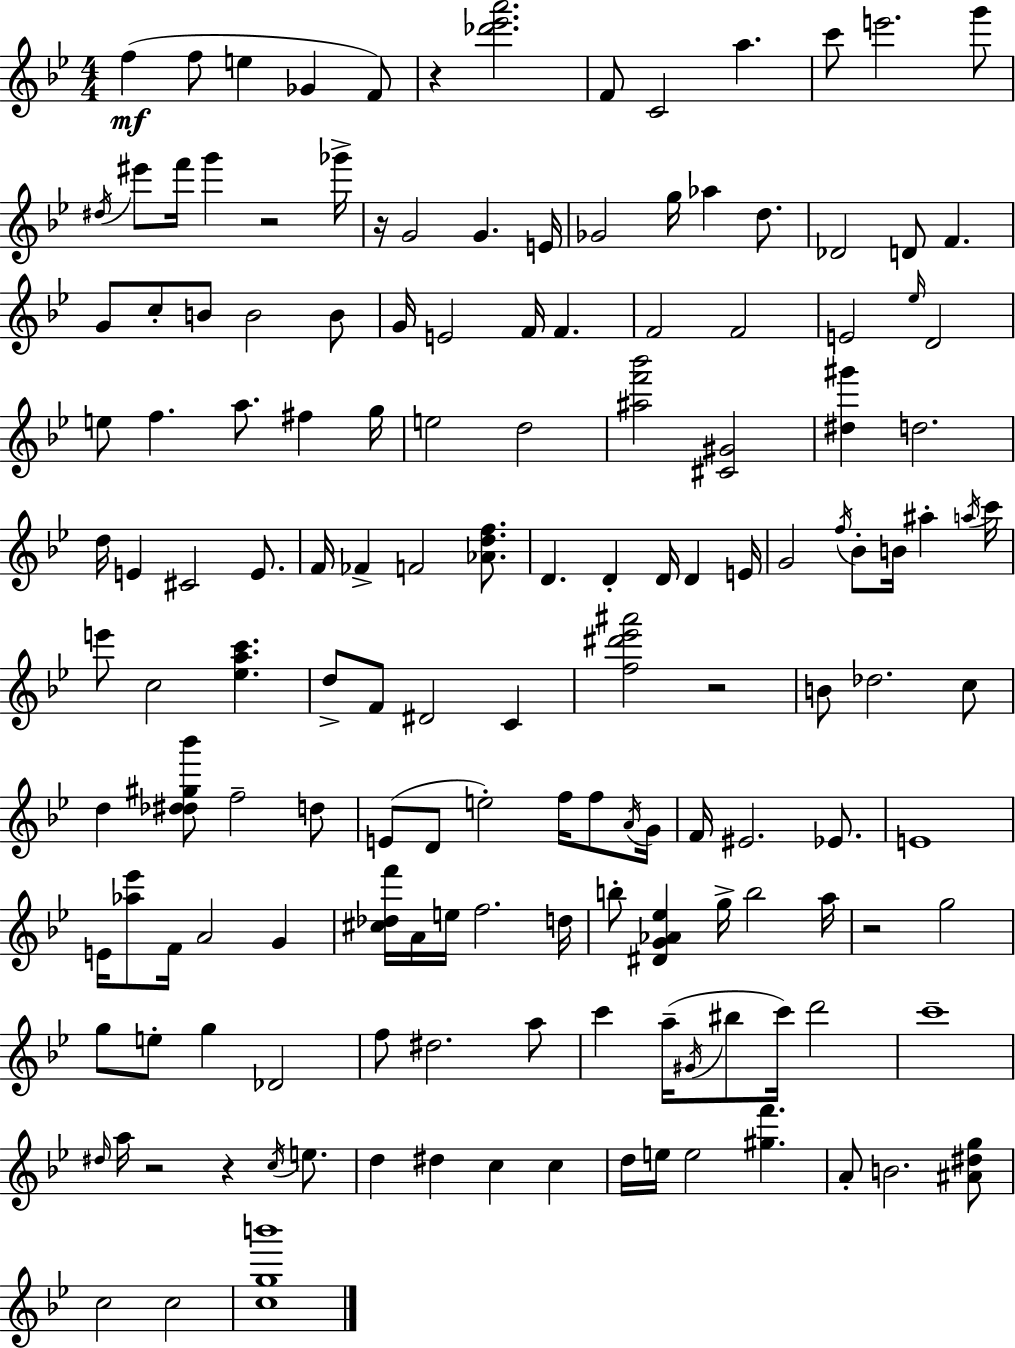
F5/q F5/e E5/q Gb4/q F4/e R/q [Db6,Eb6,A6]/h. F4/e C4/h A5/q. C6/e E6/h. G6/e {D#5/s} E#6/e F6/s G6/q R/h Gb6/s R/s G4/h G4/q. E4/s Gb4/h G5/s Ab5/q D5/e. Db4/h D4/e F4/q. G4/e C5/e B4/e B4/h B4/e G4/s E4/h F4/s F4/q. F4/h F4/h E4/h {Eb5/s} D4/h E5/e F5/q. A5/e. F#5/q G5/s E5/h D5/h [A#5,F6,Bb6]/h [C#4,G#4]/h [D#5,G#6]/q D5/h. D5/s E4/q C#4/h E4/e. F4/s Fb4/q F4/h [Ab4,D5,F5]/e. D4/q. D4/q D4/s D4/q E4/s G4/h {F5/s} Bb4/e B4/s A#5/q {A5/s} C6/s E6/e C5/h [Eb5,A5,C6]/q. D5/e F4/e D#4/h C4/q [F5,D#6,Eb6,A#6]/h R/h B4/e Db5/h. C5/e D5/q [Db5,D#5,G#5,Bb6]/e F5/h D5/e E4/e D4/e E5/h F5/s F5/e {A4/s} G4/s F4/s E#4/h. Eb4/e. E4/w E4/s [Ab5,Eb6]/e F4/s A4/h G4/q [C#5,Db5,F6]/s A4/s E5/s F5/h. D5/s B5/e [D#4,G4,Ab4,Eb5]/q G5/s B5/h A5/s R/h G5/h G5/e E5/e G5/q Db4/h F5/e D#5/h. A5/e C6/q A5/s {G#4/s} B#5/e C6/s D6/h C6/w {D#5/s} A5/s R/h R/q {C5/s} E5/e. D5/q D#5/q C5/q C5/q D5/s E5/s E5/h [G#5,F6]/q. A4/e B4/h. [A#4,D#5,G5]/e C5/h C5/h [C5,G5,B6]/w